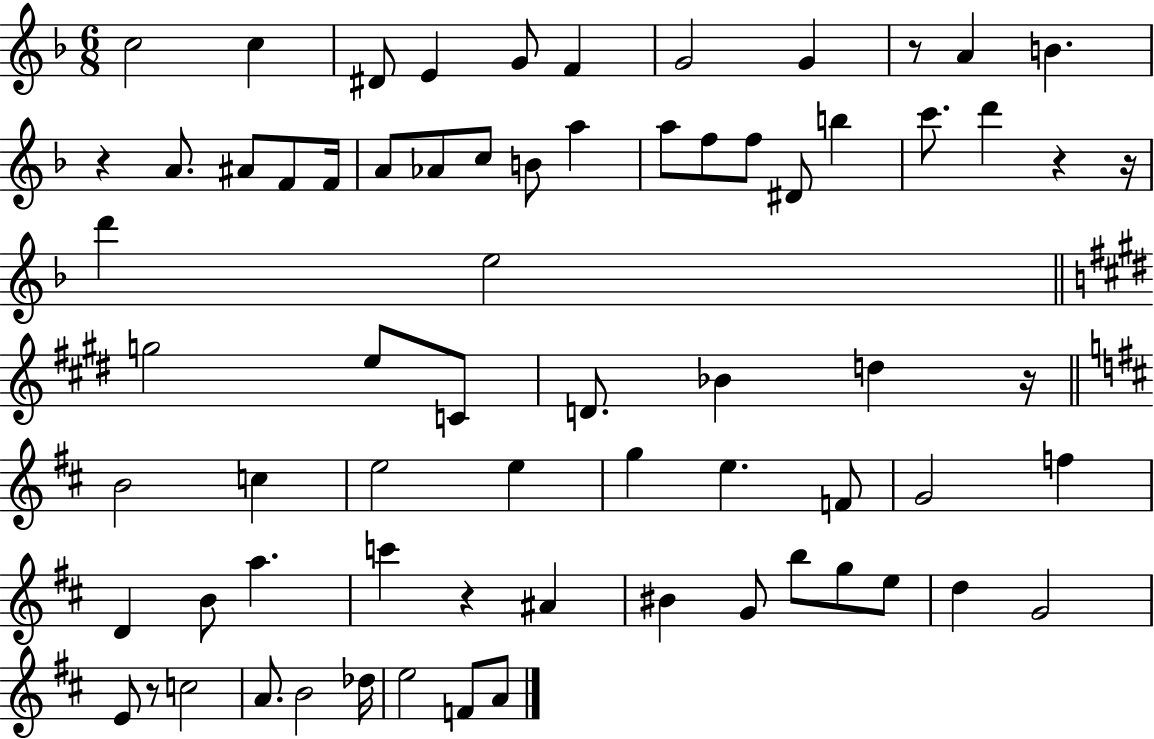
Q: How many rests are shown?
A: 7